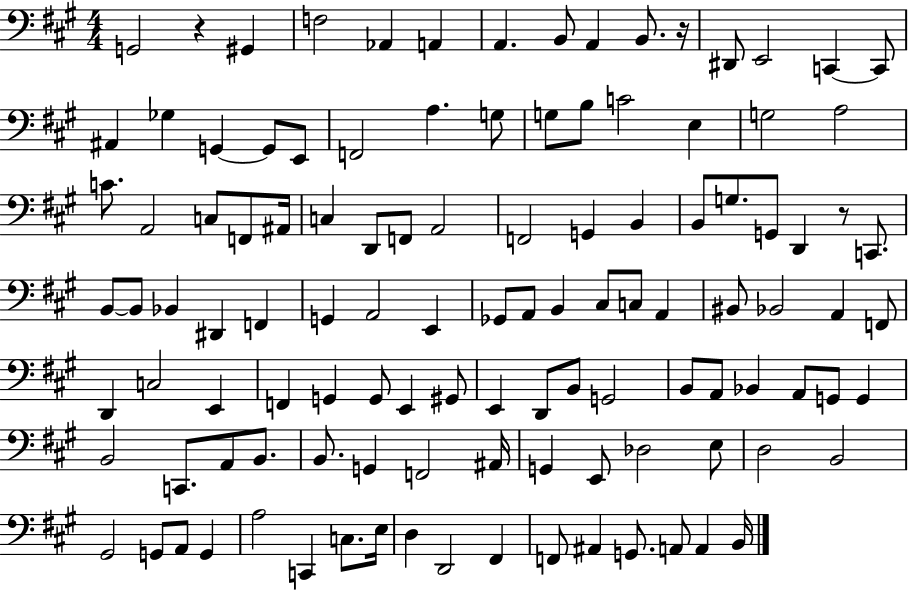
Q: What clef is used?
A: bass